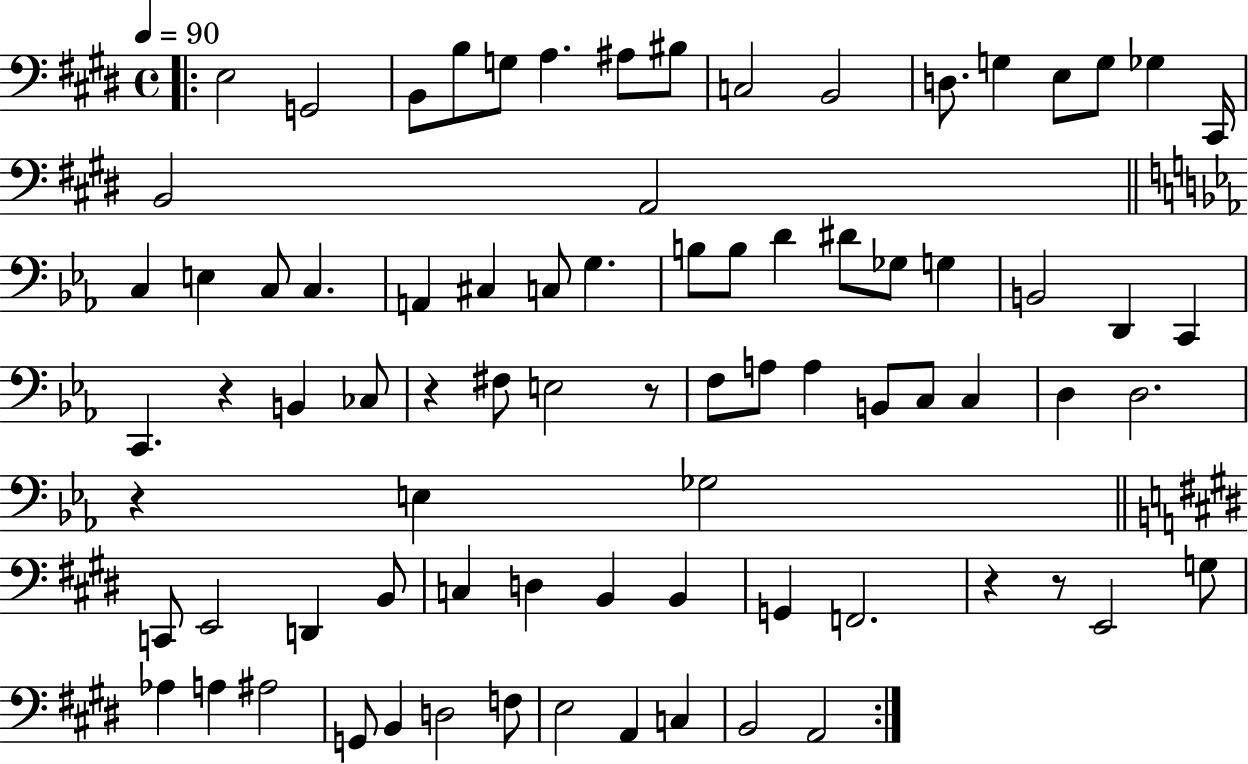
{
  \clef bass
  \time 4/4
  \defaultTimeSignature
  \key e \major
  \tempo 4 = 90
  \repeat volta 2 { \bar ".|:" e2 g,2 | b,8 b8 g8 a4. ais8 bis8 | c2 b,2 | d8. g4 e8 g8 ges4 cis,16 | \break b,2 a,2 | \bar "||" \break \key ees \major c4 e4 c8 c4. | a,4 cis4 c8 g4. | b8 b8 d'4 dis'8 ges8 g4 | b,2 d,4 c,4 | \break c,4. r4 b,4 ces8 | r4 fis8 e2 r8 | f8 a8 a4 b,8 c8 c4 | d4 d2. | \break r4 e4 ges2 | \bar "||" \break \key e \major c,8 e,2 d,4 b,8 | c4 d4 b,4 b,4 | g,4 f,2. | r4 r8 e,2 g8 | \break aes4 a4 ais2 | g,8 b,4 d2 f8 | e2 a,4 c4 | b,2 a,2 | \break }
}